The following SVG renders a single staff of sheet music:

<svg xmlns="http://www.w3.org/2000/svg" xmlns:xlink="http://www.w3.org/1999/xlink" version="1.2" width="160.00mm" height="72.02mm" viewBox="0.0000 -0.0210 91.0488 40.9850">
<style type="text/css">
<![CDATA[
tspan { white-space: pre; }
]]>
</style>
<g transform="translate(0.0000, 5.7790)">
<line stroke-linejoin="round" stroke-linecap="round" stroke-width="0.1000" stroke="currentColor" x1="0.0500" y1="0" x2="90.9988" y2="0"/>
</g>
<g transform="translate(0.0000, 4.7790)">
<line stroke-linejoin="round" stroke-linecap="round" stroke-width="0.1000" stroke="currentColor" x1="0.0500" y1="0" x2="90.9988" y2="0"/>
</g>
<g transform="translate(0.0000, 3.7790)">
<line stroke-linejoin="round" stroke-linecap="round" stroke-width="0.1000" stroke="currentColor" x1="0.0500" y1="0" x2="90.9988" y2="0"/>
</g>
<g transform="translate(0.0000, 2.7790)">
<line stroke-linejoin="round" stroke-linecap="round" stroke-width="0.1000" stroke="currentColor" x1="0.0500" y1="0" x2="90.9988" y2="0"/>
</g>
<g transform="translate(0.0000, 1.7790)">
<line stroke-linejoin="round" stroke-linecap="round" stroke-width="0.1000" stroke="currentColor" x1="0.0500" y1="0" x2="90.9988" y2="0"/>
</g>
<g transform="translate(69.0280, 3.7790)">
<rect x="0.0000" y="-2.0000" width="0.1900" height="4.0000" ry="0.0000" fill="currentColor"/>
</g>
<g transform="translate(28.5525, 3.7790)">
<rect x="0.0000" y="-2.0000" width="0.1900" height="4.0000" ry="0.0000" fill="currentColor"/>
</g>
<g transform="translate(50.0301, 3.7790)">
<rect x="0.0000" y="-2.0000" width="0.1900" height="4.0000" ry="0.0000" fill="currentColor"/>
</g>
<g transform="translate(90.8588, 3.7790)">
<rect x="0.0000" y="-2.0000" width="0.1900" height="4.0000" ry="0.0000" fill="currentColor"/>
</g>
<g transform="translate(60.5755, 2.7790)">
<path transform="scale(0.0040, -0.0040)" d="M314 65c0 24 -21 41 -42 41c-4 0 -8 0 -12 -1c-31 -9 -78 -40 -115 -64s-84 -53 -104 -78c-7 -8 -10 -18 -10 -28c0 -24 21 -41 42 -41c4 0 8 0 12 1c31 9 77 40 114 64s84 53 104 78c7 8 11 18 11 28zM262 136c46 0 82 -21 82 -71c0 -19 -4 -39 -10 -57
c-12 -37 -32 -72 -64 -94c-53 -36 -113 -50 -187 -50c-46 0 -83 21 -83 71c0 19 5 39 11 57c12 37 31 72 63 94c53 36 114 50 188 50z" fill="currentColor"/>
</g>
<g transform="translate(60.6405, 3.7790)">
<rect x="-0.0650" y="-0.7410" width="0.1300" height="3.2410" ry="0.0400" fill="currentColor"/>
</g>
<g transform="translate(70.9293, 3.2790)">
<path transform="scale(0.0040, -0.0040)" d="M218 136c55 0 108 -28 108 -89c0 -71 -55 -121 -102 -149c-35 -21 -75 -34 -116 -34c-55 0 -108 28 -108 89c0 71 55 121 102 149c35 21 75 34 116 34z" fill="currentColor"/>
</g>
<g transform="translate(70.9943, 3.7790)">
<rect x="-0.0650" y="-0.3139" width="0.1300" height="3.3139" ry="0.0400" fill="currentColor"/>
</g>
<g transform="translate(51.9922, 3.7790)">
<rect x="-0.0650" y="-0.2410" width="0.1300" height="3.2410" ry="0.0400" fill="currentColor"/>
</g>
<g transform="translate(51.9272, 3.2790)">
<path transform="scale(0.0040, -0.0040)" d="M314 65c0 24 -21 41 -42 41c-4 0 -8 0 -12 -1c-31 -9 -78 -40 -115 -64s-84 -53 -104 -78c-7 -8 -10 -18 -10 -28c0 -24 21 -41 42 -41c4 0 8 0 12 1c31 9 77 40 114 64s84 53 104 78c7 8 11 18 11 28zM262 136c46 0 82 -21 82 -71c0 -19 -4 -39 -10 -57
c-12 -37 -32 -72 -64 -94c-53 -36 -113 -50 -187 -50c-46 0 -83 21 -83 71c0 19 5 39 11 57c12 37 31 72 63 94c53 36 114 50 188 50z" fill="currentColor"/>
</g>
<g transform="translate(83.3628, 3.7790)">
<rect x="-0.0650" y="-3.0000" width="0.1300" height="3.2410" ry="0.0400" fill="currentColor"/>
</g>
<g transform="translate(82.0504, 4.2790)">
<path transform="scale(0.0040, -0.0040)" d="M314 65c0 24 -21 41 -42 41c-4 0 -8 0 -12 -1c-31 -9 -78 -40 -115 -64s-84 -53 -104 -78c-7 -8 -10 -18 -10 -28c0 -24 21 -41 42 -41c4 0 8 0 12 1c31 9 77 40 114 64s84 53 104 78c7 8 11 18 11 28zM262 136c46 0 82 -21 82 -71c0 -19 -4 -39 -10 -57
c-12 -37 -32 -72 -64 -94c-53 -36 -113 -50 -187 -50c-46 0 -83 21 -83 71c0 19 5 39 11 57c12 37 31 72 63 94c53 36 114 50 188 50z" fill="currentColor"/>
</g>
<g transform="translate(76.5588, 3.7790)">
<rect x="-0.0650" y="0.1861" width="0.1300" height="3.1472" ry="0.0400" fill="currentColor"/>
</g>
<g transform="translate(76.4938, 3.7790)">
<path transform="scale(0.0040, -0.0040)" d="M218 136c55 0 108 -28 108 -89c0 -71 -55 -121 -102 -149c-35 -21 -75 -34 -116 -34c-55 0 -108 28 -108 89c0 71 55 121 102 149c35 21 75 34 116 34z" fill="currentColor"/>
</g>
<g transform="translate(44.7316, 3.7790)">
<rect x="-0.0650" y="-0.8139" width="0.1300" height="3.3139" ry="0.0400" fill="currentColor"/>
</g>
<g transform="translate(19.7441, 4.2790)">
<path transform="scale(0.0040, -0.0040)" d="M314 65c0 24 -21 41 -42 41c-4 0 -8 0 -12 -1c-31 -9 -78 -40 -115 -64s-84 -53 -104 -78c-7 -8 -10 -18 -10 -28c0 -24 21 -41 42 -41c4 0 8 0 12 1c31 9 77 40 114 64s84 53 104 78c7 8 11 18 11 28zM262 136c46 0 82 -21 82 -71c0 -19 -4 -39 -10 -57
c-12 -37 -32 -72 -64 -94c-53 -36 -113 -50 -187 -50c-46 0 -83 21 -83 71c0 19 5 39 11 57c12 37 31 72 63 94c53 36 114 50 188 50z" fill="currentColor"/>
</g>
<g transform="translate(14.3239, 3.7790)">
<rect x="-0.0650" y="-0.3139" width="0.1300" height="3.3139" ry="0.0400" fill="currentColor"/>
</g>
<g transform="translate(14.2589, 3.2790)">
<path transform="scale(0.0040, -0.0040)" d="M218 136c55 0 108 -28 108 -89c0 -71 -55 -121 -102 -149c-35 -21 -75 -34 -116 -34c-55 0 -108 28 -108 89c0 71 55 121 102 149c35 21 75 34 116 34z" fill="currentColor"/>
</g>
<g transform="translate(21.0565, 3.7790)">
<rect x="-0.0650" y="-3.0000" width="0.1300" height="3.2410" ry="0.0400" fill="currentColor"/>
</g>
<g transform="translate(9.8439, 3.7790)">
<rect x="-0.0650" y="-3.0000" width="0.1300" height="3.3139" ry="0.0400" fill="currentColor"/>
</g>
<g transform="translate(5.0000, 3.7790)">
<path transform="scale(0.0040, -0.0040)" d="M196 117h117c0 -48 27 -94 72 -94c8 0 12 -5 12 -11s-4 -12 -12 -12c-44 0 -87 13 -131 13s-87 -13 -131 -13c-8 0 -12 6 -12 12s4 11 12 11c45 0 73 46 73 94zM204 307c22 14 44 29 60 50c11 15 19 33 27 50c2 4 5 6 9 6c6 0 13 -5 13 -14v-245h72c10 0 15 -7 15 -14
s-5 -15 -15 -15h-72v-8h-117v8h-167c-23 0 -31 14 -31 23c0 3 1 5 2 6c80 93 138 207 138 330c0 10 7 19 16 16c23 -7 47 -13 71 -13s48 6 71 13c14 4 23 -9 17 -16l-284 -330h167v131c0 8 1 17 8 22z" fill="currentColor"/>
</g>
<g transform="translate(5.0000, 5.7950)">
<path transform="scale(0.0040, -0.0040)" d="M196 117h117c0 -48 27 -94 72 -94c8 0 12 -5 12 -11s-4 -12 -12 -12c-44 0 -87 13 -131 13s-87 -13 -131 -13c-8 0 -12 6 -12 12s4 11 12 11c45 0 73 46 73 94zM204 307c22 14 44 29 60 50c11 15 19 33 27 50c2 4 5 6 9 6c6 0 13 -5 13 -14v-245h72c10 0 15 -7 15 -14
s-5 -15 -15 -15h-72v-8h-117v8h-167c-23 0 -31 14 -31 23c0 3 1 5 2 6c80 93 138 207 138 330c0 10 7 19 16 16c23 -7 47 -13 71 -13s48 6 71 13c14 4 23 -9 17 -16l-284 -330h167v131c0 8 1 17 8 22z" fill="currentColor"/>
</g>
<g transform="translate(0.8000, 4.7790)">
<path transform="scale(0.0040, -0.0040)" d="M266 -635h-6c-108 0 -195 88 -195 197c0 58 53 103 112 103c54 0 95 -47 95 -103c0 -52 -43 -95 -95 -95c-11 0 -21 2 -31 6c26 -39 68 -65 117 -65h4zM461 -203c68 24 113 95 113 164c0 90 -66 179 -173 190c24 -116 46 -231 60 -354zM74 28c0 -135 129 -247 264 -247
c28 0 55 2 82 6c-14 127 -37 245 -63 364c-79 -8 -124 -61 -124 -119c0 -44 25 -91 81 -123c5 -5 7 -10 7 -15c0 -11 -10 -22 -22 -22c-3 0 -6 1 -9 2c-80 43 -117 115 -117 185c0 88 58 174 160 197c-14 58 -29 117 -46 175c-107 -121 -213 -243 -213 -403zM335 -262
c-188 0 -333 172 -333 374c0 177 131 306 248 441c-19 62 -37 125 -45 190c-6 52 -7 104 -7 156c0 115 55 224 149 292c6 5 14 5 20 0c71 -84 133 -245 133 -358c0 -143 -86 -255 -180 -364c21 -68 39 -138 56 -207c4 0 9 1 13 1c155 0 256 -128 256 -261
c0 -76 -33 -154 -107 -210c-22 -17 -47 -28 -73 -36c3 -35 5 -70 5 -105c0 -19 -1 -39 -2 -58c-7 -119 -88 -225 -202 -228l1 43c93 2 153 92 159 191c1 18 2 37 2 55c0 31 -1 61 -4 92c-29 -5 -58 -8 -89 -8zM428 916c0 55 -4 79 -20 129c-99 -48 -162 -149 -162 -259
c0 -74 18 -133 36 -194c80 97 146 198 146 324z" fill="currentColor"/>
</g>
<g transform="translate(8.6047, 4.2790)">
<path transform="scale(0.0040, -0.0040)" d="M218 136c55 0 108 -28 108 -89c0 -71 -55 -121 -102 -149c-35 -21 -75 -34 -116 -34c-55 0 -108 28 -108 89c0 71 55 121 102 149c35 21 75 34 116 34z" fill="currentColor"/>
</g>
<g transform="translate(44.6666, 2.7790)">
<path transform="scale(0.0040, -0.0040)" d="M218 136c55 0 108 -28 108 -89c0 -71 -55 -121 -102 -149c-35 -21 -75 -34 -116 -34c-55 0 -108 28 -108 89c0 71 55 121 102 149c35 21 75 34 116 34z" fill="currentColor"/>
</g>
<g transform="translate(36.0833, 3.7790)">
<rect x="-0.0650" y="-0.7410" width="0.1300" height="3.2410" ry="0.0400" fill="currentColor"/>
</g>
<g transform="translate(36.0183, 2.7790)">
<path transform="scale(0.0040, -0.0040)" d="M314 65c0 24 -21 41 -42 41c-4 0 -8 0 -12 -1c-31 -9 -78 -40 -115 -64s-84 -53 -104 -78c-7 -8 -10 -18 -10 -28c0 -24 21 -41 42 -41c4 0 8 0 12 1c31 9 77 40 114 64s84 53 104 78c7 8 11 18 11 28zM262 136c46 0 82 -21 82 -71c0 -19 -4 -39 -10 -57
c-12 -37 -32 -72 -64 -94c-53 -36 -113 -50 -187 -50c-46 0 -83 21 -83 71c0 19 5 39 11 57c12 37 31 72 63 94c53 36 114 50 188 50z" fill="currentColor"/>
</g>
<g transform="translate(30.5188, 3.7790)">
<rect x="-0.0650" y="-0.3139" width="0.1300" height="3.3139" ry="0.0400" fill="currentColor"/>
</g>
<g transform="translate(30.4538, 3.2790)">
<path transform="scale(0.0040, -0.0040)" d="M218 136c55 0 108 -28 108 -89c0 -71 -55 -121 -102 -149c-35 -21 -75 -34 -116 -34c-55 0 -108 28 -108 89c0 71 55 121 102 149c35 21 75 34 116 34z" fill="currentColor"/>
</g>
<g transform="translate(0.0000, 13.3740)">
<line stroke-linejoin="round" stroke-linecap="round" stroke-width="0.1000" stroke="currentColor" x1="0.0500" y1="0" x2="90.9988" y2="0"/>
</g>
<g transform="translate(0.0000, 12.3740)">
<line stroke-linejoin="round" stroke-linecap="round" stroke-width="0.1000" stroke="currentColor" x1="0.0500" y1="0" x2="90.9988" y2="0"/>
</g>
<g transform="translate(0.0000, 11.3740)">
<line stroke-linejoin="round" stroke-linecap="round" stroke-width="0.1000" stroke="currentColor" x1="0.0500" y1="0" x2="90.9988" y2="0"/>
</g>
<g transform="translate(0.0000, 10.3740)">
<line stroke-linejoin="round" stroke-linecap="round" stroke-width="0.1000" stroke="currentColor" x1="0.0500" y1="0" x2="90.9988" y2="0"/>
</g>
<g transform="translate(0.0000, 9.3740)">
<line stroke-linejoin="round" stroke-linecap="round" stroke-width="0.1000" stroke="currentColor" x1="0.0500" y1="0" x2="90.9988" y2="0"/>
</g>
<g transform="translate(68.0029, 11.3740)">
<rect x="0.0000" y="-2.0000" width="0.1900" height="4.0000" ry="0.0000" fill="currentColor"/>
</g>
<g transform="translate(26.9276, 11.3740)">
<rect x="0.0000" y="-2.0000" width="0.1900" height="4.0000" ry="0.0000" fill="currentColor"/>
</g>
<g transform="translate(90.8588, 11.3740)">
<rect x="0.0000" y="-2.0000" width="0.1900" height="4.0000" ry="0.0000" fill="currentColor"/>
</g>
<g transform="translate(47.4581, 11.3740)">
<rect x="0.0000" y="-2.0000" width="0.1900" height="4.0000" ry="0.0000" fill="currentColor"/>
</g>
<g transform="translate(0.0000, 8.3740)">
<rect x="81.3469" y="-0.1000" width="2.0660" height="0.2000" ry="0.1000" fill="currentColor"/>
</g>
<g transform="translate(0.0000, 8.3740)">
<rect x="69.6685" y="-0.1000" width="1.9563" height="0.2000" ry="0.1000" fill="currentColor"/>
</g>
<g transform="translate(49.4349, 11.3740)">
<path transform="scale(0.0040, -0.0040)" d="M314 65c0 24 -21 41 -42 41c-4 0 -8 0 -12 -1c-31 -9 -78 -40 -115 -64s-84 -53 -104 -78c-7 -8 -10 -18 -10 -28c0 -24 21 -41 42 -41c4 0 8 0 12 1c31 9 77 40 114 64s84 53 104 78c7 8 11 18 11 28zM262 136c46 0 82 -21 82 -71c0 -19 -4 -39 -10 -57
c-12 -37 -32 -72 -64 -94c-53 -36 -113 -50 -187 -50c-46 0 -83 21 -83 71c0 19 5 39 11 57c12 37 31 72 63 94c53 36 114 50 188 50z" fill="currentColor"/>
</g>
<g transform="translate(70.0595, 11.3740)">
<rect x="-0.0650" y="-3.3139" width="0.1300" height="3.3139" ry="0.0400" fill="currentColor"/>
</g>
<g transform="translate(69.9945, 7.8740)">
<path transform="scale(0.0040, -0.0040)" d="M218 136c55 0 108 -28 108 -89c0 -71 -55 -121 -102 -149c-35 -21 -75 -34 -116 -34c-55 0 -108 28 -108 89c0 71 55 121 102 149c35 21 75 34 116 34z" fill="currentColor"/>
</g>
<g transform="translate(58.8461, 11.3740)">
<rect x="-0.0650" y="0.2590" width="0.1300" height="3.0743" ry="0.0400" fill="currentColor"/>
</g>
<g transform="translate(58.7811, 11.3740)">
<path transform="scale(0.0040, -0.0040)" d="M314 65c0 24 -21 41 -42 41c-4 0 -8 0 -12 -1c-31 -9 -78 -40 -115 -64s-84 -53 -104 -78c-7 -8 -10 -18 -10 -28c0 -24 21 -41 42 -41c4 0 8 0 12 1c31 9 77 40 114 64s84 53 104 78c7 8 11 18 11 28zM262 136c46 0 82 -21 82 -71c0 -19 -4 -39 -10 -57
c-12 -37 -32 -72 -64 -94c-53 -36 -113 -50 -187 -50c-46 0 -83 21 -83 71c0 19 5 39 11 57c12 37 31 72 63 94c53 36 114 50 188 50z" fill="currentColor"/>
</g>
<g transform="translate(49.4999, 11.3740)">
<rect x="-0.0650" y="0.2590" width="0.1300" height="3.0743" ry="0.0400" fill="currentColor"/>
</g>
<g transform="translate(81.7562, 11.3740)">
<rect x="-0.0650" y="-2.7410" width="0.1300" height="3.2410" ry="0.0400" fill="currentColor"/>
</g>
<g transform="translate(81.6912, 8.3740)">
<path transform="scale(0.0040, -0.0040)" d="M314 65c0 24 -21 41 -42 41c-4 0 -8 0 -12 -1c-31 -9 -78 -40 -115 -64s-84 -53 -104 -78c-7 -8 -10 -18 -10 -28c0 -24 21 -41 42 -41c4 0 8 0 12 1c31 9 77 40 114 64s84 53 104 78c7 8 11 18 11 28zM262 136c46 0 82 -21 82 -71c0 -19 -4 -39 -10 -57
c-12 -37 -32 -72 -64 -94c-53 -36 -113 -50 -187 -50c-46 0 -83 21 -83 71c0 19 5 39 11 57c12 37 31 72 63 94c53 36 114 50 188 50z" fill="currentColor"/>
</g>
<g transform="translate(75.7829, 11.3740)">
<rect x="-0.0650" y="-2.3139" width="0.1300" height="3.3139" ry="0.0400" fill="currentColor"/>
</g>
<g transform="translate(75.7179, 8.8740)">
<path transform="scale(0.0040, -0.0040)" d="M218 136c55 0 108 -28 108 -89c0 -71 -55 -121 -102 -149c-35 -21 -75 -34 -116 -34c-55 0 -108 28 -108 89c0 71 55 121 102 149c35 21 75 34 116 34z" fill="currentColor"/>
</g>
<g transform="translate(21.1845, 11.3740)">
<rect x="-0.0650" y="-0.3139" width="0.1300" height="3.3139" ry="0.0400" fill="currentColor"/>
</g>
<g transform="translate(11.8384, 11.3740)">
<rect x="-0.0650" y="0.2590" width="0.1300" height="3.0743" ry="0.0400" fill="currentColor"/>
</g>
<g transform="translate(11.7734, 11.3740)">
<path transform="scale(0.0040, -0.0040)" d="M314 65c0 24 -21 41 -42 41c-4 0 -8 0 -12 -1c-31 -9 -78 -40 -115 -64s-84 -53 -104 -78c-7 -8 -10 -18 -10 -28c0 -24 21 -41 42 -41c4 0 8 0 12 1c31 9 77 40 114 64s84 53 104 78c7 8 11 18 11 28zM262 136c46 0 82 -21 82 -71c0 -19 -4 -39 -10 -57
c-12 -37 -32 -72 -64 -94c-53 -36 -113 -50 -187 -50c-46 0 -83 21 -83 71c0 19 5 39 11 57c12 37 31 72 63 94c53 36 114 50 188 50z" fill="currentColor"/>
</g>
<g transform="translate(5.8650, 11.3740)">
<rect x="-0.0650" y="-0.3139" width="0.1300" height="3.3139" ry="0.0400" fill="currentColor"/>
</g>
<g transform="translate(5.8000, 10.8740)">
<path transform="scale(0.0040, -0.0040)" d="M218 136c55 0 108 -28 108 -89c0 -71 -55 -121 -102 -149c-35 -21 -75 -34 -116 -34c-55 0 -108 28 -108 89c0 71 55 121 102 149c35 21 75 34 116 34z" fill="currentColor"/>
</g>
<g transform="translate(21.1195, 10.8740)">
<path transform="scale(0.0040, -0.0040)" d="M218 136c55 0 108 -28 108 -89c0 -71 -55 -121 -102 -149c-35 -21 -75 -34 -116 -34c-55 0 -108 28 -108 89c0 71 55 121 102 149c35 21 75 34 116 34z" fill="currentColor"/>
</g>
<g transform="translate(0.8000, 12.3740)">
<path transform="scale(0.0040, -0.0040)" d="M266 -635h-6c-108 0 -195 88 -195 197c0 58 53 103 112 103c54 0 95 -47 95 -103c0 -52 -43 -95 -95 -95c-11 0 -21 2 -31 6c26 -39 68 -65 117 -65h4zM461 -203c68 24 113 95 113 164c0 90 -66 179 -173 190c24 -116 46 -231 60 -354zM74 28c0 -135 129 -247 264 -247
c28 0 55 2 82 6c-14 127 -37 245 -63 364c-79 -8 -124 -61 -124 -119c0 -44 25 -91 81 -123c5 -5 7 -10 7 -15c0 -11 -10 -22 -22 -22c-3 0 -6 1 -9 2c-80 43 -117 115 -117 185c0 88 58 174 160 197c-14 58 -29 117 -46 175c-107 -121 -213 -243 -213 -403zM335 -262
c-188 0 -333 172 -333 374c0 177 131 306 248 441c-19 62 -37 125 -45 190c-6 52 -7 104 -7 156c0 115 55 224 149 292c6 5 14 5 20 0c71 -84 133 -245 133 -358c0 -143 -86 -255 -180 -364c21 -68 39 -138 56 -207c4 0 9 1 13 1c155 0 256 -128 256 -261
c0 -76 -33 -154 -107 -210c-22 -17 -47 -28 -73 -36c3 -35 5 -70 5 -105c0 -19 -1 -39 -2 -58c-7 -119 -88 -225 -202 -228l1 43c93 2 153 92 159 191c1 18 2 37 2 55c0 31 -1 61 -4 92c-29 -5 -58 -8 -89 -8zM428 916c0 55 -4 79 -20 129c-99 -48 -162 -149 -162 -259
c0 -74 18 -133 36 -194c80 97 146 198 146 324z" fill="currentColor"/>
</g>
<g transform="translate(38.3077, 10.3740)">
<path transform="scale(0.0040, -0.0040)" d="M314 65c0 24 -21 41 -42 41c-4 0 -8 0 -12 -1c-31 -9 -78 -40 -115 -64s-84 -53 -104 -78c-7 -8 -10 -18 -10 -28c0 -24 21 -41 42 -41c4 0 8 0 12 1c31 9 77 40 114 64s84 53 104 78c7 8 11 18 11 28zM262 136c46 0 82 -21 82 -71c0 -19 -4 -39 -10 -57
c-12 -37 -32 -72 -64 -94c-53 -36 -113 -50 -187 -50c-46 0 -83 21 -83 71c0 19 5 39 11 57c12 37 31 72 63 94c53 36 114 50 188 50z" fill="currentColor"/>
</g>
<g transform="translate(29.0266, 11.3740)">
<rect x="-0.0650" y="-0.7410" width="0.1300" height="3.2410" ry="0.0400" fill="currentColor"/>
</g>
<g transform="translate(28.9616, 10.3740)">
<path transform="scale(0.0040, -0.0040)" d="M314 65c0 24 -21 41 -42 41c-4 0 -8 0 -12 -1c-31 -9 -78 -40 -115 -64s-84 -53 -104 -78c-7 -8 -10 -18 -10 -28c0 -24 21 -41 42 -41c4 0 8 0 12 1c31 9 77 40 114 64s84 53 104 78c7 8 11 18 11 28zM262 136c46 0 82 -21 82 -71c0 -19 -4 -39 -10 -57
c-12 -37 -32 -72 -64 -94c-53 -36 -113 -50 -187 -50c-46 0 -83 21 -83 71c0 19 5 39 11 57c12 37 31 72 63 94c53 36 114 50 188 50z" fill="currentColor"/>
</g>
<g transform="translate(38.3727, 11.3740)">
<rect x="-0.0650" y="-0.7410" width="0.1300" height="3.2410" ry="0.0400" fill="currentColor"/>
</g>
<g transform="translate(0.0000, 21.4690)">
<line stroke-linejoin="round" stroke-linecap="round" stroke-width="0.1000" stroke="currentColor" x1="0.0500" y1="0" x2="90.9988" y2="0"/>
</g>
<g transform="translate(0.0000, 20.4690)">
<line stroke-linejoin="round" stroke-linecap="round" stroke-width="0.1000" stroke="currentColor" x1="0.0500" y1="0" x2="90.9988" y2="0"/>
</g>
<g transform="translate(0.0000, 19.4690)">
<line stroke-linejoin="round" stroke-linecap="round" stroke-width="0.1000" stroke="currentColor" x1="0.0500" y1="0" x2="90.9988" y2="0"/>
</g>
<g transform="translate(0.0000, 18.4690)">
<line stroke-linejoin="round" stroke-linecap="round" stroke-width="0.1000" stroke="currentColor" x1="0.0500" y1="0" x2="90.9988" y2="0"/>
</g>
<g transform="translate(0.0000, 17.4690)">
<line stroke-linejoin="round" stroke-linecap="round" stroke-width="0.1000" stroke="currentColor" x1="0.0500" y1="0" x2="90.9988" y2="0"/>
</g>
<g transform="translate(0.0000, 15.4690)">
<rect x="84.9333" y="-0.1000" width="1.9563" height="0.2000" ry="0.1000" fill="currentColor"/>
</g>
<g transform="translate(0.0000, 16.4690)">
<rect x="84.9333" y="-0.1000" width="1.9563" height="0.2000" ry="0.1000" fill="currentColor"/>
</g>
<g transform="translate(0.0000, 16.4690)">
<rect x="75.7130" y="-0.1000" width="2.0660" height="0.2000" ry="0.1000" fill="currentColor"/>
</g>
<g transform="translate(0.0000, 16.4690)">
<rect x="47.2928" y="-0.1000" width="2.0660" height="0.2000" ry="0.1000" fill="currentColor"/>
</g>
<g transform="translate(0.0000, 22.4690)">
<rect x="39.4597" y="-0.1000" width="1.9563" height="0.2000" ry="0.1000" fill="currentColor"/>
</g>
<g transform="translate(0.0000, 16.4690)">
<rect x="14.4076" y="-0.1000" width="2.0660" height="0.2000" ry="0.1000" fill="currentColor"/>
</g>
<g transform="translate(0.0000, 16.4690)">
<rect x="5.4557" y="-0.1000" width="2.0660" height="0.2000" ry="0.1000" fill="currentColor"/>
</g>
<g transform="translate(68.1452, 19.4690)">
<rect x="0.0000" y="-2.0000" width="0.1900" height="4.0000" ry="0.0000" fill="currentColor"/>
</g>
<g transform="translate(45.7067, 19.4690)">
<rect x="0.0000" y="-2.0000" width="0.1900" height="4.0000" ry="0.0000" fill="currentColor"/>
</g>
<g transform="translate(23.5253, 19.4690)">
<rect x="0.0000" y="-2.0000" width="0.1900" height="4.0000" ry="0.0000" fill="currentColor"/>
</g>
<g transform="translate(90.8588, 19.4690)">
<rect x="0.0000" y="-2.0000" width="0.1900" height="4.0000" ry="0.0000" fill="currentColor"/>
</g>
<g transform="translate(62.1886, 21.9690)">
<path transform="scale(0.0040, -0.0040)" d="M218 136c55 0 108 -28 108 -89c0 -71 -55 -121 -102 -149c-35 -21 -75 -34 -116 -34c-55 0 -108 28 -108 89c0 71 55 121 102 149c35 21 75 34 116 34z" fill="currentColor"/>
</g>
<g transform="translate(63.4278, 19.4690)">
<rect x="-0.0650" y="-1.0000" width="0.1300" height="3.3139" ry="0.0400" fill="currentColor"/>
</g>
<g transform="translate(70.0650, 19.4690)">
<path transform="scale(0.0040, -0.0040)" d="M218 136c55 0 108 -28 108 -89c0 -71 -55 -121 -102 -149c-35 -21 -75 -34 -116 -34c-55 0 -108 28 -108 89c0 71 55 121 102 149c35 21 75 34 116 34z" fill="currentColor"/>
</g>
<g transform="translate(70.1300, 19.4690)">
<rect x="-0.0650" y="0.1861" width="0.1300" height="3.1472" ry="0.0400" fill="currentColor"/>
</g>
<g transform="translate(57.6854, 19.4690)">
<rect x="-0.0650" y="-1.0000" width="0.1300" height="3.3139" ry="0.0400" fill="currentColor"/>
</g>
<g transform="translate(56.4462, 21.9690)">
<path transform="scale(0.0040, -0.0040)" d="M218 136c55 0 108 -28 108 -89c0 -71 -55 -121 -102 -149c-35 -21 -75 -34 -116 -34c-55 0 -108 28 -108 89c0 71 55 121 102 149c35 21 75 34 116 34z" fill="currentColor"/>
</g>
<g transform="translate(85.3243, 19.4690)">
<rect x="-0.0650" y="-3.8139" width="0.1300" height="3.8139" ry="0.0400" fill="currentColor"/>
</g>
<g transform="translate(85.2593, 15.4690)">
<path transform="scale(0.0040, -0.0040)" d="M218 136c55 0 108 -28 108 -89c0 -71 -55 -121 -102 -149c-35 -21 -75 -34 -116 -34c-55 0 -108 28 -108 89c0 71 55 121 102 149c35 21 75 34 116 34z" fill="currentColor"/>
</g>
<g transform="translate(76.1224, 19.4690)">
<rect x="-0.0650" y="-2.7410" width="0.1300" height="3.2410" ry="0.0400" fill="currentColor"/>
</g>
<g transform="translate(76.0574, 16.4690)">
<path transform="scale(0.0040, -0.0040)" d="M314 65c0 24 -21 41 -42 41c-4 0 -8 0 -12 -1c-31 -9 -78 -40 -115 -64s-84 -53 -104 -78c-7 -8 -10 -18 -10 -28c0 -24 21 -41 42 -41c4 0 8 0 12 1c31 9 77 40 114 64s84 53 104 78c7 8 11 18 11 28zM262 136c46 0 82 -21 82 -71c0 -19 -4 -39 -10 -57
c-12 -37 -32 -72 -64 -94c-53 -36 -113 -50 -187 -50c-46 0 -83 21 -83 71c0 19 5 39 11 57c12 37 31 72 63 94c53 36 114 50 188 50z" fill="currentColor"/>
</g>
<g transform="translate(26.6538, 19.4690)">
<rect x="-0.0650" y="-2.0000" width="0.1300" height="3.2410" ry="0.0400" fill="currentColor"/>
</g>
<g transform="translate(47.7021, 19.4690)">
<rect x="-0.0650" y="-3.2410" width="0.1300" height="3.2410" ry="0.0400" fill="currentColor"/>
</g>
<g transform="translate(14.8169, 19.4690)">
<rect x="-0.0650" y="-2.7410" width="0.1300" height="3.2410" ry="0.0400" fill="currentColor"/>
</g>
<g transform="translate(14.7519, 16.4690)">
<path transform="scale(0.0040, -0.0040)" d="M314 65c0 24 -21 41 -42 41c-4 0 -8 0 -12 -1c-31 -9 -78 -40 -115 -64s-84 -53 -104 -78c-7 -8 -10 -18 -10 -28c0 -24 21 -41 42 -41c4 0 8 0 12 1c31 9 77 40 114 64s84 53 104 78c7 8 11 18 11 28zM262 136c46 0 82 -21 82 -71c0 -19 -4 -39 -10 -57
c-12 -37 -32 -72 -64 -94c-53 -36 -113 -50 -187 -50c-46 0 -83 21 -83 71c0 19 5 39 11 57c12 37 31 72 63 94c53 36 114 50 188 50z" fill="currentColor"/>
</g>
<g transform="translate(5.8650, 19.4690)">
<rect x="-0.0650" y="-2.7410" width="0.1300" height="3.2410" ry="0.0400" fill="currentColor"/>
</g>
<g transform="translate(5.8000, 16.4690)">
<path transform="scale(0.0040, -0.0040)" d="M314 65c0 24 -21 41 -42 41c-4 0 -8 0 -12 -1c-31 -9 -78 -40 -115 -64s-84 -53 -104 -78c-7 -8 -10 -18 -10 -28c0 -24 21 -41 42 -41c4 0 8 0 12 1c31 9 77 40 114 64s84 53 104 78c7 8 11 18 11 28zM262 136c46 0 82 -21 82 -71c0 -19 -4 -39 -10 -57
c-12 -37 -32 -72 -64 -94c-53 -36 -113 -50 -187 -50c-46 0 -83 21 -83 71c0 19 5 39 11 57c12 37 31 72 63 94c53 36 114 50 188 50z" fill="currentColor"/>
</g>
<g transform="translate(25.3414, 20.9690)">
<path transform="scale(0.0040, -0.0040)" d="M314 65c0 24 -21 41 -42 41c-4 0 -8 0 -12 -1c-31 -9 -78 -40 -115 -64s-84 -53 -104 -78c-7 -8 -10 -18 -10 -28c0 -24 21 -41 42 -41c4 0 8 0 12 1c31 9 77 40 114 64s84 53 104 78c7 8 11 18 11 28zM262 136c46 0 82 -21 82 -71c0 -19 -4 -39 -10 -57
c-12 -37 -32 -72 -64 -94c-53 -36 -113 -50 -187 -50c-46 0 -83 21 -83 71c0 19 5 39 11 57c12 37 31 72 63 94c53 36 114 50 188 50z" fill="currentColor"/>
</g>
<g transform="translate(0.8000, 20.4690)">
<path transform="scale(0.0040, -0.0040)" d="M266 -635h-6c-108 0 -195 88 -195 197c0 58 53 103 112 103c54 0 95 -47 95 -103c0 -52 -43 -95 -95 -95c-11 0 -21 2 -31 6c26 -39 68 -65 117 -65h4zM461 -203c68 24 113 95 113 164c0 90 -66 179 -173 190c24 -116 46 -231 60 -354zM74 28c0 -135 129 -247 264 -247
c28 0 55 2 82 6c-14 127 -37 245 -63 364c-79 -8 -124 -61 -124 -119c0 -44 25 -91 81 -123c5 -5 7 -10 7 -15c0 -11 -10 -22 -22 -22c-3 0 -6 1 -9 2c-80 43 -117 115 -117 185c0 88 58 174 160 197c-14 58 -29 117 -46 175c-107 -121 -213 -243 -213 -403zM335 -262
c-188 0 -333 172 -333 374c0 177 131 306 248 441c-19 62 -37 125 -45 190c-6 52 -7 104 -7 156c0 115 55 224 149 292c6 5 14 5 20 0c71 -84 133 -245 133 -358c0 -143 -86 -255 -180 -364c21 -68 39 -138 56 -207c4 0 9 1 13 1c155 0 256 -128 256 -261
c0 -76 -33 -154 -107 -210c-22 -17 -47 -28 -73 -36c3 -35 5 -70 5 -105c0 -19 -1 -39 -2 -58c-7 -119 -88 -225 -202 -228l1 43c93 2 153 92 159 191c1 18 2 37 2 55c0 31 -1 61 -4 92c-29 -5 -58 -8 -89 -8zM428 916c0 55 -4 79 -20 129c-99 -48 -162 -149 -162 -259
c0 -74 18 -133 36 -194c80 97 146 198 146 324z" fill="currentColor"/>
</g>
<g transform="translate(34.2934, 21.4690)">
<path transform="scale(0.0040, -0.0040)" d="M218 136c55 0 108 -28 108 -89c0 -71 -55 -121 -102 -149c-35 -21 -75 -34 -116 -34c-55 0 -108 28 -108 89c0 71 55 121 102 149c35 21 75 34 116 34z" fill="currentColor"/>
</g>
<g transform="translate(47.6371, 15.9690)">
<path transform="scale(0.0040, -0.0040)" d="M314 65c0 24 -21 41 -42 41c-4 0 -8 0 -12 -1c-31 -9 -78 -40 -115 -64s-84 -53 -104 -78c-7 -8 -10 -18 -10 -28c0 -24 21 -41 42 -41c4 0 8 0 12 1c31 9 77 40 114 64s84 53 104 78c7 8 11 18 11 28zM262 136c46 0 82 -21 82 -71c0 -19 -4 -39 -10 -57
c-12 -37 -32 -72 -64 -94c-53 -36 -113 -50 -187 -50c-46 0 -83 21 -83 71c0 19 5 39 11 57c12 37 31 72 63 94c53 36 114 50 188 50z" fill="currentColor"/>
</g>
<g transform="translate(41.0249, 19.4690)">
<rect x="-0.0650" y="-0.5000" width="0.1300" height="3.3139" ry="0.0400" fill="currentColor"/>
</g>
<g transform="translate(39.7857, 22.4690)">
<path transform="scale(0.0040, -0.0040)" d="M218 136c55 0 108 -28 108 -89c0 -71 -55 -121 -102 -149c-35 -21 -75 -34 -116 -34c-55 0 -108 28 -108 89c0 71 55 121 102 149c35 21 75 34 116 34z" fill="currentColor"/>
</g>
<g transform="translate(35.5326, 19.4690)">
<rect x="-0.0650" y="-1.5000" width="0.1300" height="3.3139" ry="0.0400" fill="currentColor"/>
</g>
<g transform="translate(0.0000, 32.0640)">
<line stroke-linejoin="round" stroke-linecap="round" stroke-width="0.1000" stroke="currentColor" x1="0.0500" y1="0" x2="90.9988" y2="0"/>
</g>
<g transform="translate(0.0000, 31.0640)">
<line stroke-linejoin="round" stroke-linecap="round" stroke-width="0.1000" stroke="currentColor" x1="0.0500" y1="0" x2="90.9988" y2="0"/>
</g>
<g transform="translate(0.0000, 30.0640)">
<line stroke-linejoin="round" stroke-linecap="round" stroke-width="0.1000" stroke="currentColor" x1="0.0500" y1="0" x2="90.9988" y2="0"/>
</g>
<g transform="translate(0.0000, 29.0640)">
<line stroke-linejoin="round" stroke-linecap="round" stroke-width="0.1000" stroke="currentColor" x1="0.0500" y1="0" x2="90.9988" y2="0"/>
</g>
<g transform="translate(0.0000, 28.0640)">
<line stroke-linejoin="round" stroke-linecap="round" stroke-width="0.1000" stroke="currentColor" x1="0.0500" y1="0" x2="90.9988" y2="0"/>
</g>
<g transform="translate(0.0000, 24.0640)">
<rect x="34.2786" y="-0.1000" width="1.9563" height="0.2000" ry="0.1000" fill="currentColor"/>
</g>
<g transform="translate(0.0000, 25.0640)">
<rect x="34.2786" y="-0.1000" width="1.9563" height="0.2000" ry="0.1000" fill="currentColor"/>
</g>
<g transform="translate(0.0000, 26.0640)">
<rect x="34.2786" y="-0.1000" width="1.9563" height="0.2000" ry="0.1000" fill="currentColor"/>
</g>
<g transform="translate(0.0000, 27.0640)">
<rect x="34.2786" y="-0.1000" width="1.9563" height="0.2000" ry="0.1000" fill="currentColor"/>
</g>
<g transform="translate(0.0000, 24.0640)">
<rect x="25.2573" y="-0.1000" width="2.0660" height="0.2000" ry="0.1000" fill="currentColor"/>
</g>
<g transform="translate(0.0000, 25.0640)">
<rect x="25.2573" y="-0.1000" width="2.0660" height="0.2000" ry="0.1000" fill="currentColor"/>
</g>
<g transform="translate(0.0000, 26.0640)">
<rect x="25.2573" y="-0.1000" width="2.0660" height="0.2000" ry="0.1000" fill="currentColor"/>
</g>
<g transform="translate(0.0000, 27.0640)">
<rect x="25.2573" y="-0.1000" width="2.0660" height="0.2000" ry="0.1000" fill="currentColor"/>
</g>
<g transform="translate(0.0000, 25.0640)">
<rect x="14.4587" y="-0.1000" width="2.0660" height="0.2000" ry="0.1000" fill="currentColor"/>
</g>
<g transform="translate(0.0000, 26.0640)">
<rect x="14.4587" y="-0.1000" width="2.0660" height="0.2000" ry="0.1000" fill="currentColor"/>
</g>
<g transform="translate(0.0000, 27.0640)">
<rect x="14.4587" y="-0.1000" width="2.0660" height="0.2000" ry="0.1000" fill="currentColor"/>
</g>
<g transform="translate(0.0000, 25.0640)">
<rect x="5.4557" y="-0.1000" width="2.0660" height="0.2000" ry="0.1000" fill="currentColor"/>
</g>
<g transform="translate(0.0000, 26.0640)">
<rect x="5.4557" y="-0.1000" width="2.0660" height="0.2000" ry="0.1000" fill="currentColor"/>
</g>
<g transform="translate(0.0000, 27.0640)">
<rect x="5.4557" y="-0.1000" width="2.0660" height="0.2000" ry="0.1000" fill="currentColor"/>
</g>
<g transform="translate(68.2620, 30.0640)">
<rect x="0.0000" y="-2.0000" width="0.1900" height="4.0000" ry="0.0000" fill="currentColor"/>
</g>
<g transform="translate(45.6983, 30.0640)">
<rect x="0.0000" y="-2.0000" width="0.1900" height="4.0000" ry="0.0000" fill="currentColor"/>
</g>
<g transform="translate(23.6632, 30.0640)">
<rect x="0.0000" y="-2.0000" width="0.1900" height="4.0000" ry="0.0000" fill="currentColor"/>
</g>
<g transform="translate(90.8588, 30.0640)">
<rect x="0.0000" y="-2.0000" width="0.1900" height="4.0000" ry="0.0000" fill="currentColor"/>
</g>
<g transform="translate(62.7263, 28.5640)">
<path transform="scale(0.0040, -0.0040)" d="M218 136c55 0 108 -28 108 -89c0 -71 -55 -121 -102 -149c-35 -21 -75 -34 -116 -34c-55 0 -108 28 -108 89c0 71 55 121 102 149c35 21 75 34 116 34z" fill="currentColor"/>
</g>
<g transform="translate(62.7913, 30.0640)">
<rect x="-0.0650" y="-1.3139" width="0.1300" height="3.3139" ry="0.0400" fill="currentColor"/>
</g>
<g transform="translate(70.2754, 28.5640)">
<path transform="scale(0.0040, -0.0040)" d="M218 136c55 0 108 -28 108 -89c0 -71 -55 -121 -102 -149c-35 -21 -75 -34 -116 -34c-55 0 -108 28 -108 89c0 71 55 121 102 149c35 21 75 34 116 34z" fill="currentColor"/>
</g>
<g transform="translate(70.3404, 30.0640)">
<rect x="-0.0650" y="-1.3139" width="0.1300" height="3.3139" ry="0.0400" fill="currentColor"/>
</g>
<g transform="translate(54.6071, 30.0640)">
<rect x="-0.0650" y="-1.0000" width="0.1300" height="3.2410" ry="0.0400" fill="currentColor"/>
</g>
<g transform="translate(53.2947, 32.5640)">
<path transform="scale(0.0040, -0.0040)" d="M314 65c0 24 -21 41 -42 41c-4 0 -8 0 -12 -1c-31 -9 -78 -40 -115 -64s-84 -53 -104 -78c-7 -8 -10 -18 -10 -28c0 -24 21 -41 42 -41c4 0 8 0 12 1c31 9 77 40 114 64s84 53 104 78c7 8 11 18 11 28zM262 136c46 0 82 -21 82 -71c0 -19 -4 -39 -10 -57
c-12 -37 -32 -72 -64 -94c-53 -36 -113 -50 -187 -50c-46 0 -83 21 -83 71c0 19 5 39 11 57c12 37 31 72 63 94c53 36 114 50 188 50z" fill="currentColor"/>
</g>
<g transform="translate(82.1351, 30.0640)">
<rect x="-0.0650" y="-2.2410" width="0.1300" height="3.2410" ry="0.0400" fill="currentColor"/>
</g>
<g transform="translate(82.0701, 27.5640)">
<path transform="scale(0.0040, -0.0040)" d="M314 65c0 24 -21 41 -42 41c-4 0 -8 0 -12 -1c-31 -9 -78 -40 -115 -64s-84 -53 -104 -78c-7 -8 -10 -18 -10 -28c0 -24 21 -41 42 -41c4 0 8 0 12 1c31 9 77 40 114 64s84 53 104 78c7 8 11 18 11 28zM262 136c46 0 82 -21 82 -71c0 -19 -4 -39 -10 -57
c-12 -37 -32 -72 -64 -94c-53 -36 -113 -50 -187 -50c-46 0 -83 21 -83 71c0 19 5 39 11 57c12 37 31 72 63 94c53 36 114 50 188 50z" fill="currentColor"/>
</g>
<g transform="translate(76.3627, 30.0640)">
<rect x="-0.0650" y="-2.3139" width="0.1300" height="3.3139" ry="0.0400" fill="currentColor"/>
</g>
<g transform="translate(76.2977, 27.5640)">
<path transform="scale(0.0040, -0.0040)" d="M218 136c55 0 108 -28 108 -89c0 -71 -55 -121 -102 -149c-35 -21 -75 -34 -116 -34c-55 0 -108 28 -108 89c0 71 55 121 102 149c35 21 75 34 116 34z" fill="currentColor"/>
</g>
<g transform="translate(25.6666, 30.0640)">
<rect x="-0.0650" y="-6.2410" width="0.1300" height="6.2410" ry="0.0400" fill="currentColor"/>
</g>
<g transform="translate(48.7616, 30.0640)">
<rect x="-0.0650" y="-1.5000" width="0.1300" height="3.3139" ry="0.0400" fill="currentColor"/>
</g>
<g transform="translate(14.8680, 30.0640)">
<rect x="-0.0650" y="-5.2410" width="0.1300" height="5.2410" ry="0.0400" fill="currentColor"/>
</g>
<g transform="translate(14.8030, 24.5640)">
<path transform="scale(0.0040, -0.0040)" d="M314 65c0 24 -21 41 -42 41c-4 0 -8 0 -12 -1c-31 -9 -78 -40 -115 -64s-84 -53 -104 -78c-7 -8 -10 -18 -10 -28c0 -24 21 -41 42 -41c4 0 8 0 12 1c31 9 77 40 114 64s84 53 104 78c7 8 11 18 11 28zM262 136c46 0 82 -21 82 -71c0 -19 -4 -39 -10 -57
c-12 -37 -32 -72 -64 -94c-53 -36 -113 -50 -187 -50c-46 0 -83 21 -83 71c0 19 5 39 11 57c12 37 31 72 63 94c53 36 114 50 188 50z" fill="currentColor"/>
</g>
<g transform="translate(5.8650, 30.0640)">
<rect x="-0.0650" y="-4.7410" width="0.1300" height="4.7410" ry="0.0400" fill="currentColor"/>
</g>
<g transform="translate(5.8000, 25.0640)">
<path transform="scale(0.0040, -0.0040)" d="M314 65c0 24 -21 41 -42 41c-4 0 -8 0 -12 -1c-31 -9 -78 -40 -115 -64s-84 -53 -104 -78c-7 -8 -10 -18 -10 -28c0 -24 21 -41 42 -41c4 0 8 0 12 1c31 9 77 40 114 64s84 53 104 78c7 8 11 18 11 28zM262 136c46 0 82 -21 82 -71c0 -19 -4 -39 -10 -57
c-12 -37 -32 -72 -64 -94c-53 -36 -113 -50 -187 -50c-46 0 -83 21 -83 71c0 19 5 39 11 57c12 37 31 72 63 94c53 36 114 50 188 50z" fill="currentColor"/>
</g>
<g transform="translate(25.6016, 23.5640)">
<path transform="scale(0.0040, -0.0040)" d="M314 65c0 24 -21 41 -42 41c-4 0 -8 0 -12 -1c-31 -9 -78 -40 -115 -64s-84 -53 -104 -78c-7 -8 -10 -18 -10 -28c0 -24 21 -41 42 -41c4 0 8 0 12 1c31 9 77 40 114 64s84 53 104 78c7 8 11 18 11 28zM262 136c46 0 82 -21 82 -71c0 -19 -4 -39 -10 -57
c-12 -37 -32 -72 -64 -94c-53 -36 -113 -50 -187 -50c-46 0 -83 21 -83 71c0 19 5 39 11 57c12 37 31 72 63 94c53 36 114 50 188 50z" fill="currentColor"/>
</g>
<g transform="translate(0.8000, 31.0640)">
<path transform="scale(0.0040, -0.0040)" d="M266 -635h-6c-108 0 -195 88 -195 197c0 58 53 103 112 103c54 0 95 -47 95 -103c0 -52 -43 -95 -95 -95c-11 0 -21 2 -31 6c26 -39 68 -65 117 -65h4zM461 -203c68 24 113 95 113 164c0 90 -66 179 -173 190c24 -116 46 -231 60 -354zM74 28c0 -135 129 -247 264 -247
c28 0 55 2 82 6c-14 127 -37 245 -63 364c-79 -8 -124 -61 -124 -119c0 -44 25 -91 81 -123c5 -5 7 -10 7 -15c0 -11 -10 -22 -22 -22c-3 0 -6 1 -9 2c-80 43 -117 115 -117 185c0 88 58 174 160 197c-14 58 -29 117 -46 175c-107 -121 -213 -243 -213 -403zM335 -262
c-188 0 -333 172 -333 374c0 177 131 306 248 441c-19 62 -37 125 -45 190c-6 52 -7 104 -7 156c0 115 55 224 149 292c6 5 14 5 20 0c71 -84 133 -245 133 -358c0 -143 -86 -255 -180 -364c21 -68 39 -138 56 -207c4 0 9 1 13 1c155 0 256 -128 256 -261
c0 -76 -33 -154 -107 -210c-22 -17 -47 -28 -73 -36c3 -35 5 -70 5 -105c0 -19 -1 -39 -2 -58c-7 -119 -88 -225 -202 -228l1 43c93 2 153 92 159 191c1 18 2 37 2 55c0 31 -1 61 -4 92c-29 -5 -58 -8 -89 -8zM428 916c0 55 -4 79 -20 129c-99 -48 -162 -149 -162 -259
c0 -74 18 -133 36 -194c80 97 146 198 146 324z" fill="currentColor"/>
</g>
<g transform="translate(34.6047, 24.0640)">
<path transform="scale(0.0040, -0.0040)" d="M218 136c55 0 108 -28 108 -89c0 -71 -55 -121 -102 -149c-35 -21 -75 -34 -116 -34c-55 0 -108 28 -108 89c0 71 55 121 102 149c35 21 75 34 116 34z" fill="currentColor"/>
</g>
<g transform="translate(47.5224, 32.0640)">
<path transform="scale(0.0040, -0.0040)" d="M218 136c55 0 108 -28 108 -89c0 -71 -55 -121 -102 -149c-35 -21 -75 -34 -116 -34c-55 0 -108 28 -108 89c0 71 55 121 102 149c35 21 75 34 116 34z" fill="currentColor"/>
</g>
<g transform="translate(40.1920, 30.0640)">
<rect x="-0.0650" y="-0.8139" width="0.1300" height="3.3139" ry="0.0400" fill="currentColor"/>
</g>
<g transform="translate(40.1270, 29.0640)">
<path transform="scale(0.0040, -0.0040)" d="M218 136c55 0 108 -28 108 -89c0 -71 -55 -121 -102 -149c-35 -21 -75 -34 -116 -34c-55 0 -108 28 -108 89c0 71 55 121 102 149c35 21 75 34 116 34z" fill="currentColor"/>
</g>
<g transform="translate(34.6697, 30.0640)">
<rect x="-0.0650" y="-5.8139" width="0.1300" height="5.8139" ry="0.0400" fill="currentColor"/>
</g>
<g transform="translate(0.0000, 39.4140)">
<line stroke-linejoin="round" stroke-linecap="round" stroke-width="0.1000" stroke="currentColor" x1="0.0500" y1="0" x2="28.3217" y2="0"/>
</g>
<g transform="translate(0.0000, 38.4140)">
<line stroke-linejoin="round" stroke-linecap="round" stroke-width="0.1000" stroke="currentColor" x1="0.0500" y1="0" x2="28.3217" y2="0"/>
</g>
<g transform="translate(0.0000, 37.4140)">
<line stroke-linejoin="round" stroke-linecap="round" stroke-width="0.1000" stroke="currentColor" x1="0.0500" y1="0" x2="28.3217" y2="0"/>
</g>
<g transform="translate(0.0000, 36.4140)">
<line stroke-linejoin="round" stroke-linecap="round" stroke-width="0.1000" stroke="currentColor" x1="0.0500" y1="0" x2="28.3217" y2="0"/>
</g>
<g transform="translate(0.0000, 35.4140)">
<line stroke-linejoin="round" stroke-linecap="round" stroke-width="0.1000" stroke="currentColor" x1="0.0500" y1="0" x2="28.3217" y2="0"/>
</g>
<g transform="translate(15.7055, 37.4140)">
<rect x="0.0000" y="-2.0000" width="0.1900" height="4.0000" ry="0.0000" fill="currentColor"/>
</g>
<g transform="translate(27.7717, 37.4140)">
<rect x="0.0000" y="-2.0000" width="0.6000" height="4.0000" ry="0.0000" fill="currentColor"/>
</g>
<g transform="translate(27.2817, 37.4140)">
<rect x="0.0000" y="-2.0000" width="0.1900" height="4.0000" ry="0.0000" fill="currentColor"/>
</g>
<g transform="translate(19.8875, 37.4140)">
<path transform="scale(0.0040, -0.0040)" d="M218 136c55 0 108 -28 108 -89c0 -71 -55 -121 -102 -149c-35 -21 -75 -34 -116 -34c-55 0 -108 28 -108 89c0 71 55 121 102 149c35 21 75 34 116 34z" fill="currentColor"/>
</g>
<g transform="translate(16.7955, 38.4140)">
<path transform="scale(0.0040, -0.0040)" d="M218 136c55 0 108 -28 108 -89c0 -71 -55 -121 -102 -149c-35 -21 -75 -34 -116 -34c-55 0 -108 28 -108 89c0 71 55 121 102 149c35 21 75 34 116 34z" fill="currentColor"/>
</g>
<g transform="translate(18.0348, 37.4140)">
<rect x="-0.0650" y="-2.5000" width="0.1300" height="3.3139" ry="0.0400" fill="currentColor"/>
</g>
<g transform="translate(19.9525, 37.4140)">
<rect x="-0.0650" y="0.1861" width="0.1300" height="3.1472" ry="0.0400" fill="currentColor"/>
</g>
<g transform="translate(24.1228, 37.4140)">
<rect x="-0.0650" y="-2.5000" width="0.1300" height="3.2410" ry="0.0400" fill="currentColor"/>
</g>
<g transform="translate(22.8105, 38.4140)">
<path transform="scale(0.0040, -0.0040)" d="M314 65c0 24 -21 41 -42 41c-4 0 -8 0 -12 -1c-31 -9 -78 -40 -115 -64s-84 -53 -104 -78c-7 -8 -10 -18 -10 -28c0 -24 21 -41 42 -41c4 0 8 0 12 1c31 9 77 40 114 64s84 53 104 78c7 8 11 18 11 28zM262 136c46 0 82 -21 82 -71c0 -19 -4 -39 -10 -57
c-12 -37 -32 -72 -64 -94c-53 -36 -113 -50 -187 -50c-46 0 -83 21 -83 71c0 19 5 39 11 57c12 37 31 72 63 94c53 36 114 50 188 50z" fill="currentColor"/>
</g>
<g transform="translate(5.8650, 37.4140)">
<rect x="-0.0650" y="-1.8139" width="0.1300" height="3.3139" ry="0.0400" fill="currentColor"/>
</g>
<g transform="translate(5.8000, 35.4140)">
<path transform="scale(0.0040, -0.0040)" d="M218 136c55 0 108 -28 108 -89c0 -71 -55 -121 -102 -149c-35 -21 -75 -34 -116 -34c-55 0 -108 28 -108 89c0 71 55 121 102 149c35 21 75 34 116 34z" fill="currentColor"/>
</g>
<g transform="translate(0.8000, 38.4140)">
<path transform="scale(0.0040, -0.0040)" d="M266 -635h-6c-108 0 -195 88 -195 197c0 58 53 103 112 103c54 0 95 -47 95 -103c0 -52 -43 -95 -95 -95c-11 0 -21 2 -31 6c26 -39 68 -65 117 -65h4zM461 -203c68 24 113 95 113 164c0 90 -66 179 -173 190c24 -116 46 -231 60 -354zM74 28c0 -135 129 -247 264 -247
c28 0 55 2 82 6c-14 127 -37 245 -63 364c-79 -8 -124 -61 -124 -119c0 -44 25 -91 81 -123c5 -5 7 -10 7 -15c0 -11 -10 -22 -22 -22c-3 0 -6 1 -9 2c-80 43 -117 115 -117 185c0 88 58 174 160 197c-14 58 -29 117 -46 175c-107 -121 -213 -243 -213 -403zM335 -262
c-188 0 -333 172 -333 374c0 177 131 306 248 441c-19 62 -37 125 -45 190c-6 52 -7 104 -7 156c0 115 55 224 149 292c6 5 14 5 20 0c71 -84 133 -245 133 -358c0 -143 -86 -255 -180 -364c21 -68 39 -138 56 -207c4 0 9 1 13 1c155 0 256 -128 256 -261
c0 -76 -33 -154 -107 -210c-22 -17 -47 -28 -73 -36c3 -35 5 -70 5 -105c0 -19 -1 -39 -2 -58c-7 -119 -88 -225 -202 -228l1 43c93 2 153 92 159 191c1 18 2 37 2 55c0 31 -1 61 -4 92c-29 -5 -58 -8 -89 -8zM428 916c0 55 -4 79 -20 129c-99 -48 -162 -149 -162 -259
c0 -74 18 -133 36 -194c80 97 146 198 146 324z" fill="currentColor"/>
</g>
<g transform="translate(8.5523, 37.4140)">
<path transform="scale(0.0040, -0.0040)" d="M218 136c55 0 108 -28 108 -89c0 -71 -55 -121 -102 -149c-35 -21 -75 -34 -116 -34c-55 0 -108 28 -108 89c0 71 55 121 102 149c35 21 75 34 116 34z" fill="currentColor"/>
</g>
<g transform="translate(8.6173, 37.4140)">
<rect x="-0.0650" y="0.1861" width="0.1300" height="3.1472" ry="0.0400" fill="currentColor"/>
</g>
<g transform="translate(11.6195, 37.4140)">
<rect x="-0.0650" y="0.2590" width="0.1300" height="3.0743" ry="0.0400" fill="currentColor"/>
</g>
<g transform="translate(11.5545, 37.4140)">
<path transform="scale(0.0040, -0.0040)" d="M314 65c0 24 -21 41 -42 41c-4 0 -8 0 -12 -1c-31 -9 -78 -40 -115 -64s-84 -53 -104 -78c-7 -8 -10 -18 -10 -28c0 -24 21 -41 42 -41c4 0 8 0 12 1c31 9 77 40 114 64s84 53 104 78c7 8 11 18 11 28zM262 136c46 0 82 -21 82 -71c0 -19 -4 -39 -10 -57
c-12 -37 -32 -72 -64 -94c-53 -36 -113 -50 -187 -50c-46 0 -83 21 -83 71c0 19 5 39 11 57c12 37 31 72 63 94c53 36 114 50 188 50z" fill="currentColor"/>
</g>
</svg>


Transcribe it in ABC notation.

X:1
T:
M:4/4
L:1/8
K:C
A2 c2 A4 | c2 d4 d2 | c4 d4 | c2 B2 A4 |
c2 B4 c2 | d4 d4 | B4 B4 | b2 g2 a4 |
a4 a4 | F4 E2 C2 | b4 D2 D2 | B2 a4 c'2 |
e'4 f'4 | a'4 g'2 d2 | E2 D4 e2 | e2 g2 g4 |
f2 B2 B4 | G2 B2 G4 |]